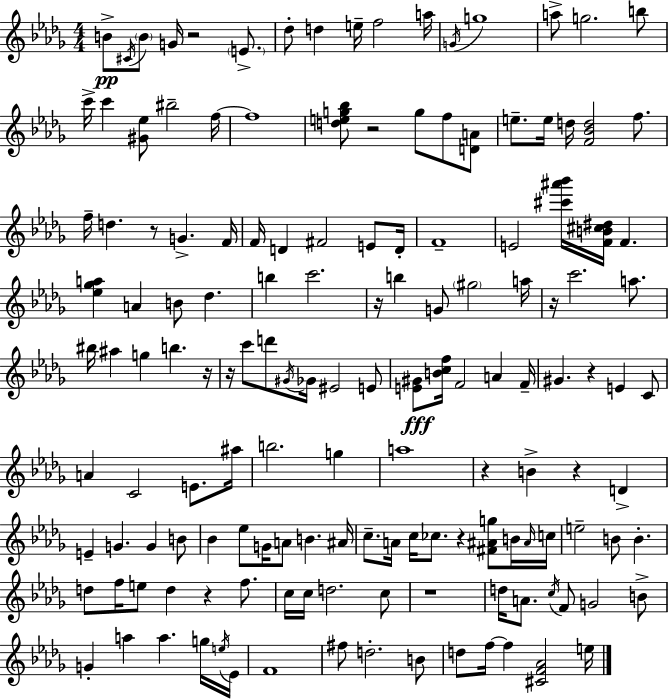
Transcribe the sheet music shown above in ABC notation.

X:1
T:
M:4/4
L:1/8
K:Bbm
!pp!!accent!=B {/^C/2} =B =G/2 z4 !accent!=E3/2 | .d =d2 !tenuto!=e/2 f4 =a/2 | {/=G/2} =g8 | !accent!=a =g6 =b |
!accent!c'/2 c'2 [^Ge] !tenuto!^b4 f/2- | f8 | [=d=e=gb] z4 =g f [=D=A] | !tenuto!=e3/2 =e/2 =d/2 [FB=d]4 f3/2 |
!tenuto!f/2 =d3 z !accent!=G3 F/2 | F/2 =D2 ^F4 =E .=D/2 | !tenuto!F8 | =E4 [^c'^a'b']/2 [F=B^c^d]/2 F3 |
[eg=a]2 =A2 =B d3 | =b2 c'6 | z/2 =b2 =G ^g4 =a/2 | z/2 c'6 =a3/2 |
^b/2 ^a2 =g2 =b3 z/2 | z/2 c' =d' {/^G/2} _G/2 ^E4 =E | !fff![=E^G] [=Bcf]/2 F4 =A2 !tenuto!F/2 | ^G3 z2 =E2 C |
=A2 C4 =E3/2 ^a/2 | =b6 =g2 | =a8 | z2 !accent!=B2 z2 !accent!=D2 |
!tenuto!=E2 =G3 =G2 =B | B2 e =G/2 =A =B3 ^A/2 | !tenuto!c3/2 =A/2 c/2 _c3/2 z2 [^F^A=g] =B/2 {^A/2} =c/2 | !tenuto!=e4 =B .=B3 |
=d f/2 =e =d2 z2 f3/2 | c/2 c/2 =d6 c | z8 | =d/2 =A3/2 {/c/2} F =G4 !accent!=B |
.=G2 =a2 =a3 =g/2 {/=e/2} _E/2 | F8 | ^f .=d6 =B | =d f/2- f2 [^CFA]4 =e/2 |]